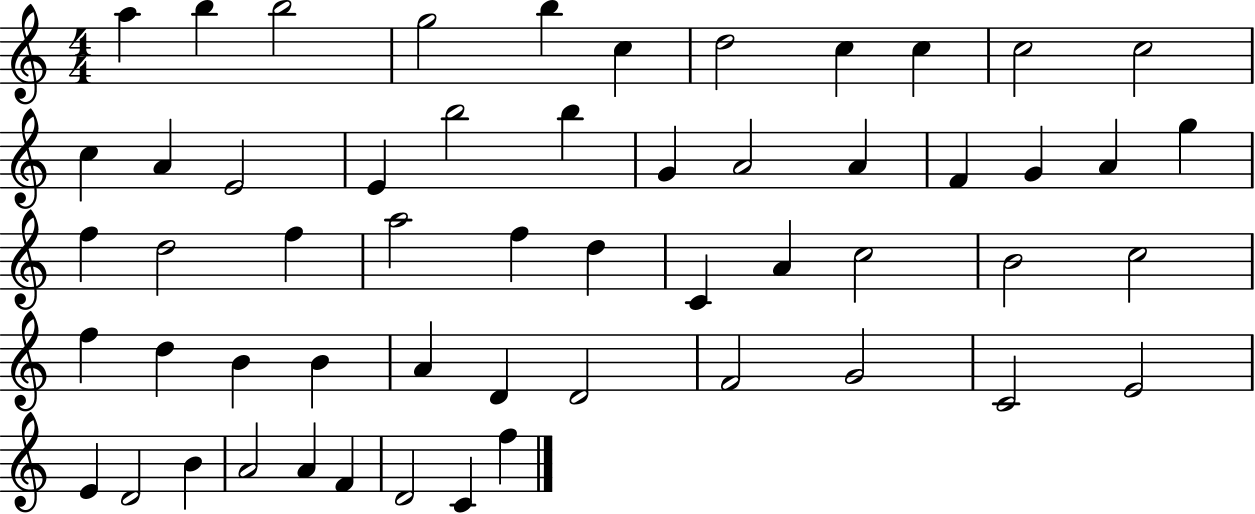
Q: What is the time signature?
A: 4/4